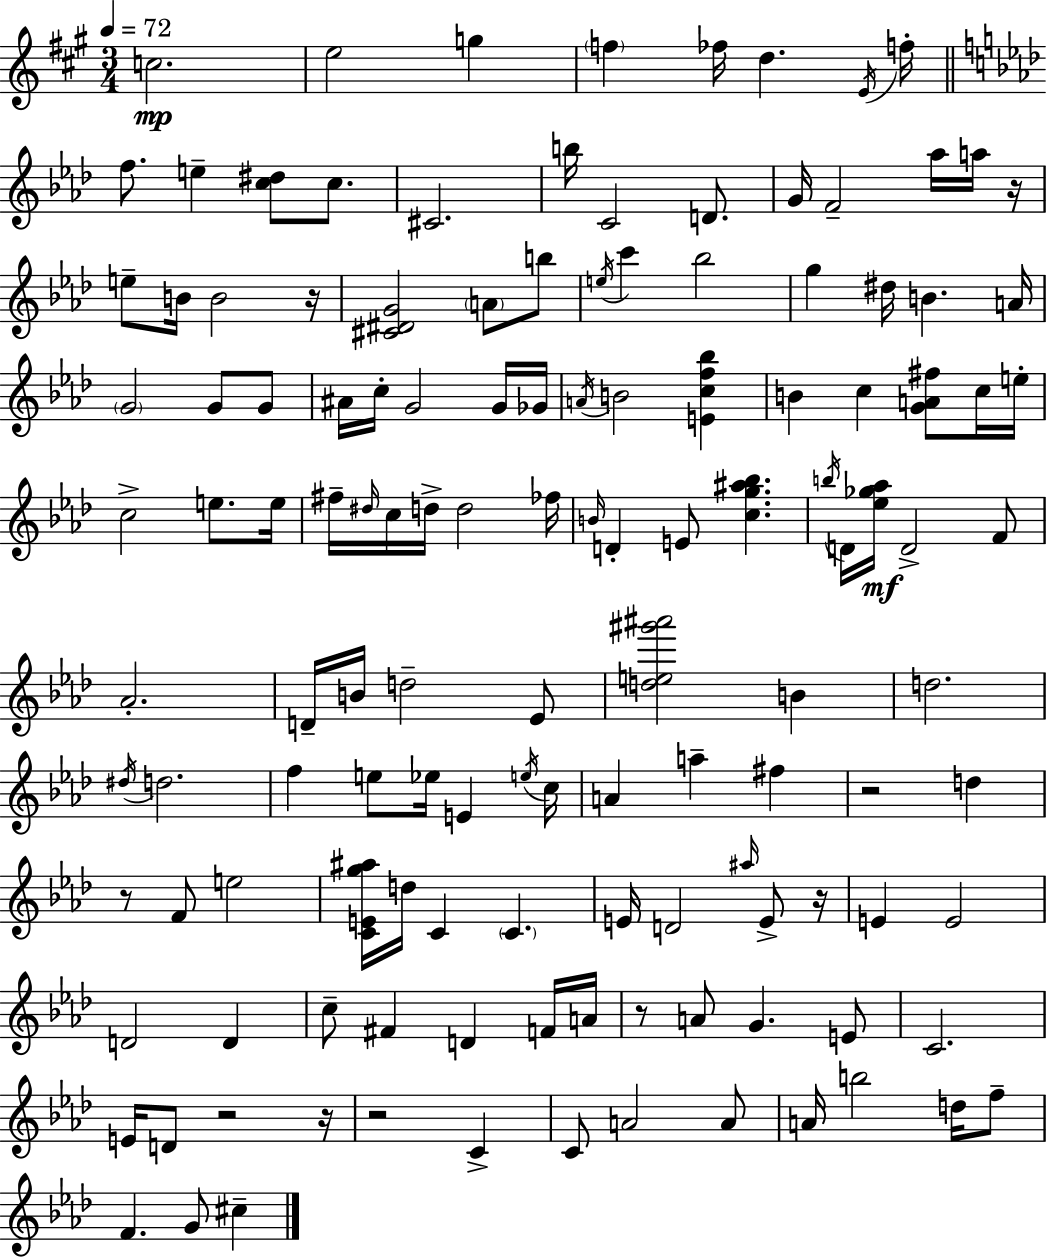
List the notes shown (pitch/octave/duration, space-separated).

C5/h. E5/h G5/q F5/q Fb5/s D5/q. {E4/s} F5/s F5/e. E5/q [C5,D#5]/e C5/e. C#4/h. B5/s C4/h D4/e. G4/s F4/h Ab5/s A5/s R/s E5/e B4/s B4/h R/s [C#4,D#4,G4]/h A4/e B5/e {E5/s} C6/q Bb5/h G5/q D#5/s B4/q. A4/s G4/h G4/e G4/e A#4/s C5/s G4/h G4/s Gb4/s {A4/s} B4/h [E4,C5,F5,Bb5]/q B4/q C5/q [G4,A4,F#5]/e C5/s E5/s C5/h E5/e. E5/s F#5/s {D#5/s} C5/s D5/s D5/h Fb5/s {B4/s} D4/q E4/e [C5,G5,A#5,Bb5]/q. {B5/s} D4/s [Eb5,Gb5,Ab5]/s D4/h F4/e Ab4/h. D4/s B4/s D5/h Eb4/e [D5,E5,G#6,A#6]/h B4/q D5/h. {D#5/s} D5/h. F5/q E5/e Eb5/s E4/q {E5/s} C5/s A4/q A5/q F#5/q R/h D5/q R/e F4/e E5/h [C4,E4,G5,A#5]/s D5/s C4/q C4/q. E4/s D4/h {A#5/s} E4/e R/s E4/q E4/h D4/h D4/q C5/e F#4/q D4/q F4/s A4/s R/e A4/e G4/q. E4/e C4/h. E4/s D4/e R/h R/s R/h C4/q C4/e A4/h A4/e A4/s B5/h D5/s F5/e F4/q. G4/e C#5/q